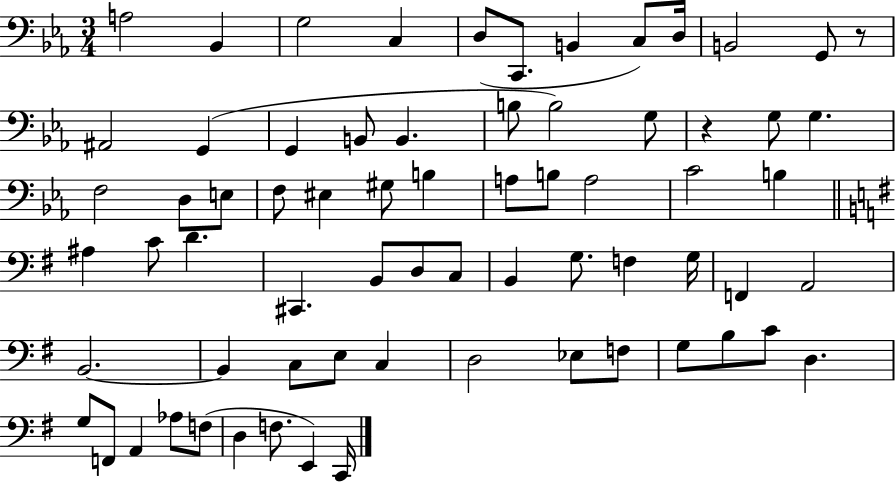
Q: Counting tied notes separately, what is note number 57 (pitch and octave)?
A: C4